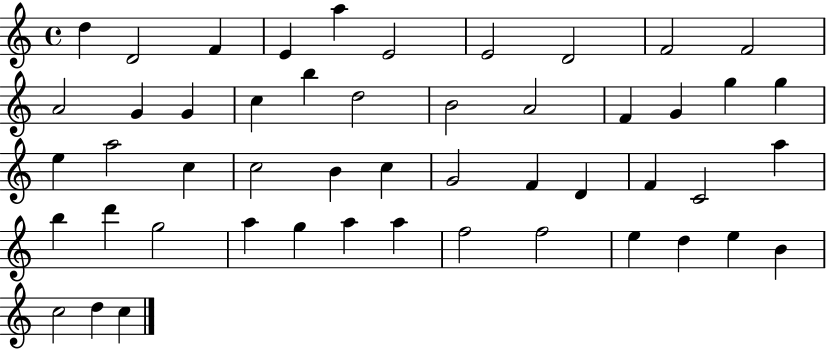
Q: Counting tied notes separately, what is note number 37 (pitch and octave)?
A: G5